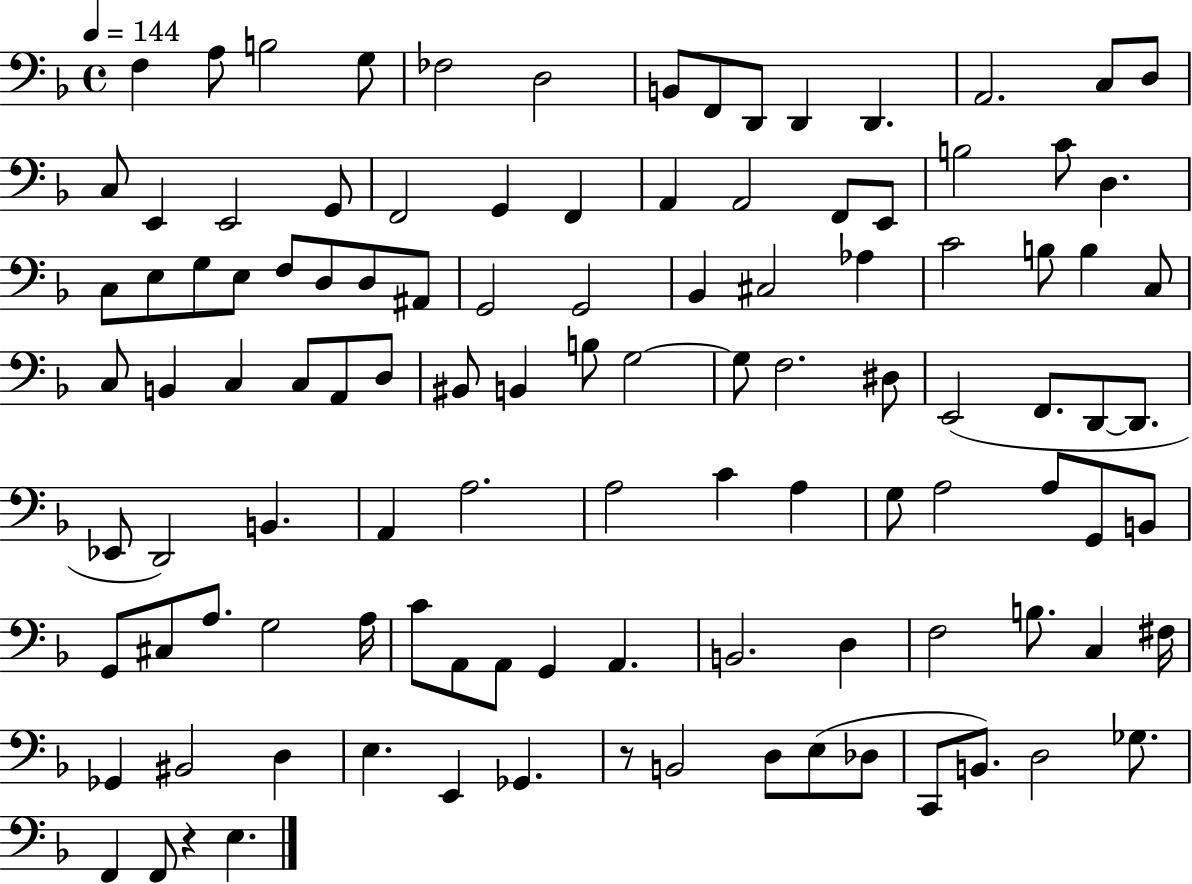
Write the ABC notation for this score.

X:1
T:
M:C
L:1/8
Q:1/4=144
K:F clef=bass
F,2 A, =B,4 G, | _F,4 D,4 | =B,, F,, D,, D,,2 D,,3 | A,,6 C, D, |
C, E,,2 E,,4 G,, | F,,4 G,,2 F,,2 | A,,2 A,,4 F,, E,, | =B,4 C D,3 |
C, E, G, E, F, D, D, ^A,, | G,,4 G,,4 | B,,2 ^C,4 _A,2 | C4 =B, =B,2 C, |
C, =B,,2 C,2 C, A,, D, | ^B,, =B,,2 =B, G,4- | G, F,6 ^D, | (E,,4 F,,3/2 D,,- D,,3/2 |
_E,, D,,4) =B,,3 | A,,2 A,6 | A,4 C2 A,2 | G, A,4 A, G,, =B,, |
G,, ^C, A,3/2 G,4 A,/2 | C A,, A,, G,,2 A,,3 | =B,,6 D,2 | F,4 =B,3/2 C,2 ^F,/2 |
_G,,2 ^B,,4 D,2 | E,3 E,,2 _G,,3 | z =B,,4 D, (E, _D, | C,, =B,,3/2) D,4 _G,3/2 |
F,,2 F,, z2 E,3 |]